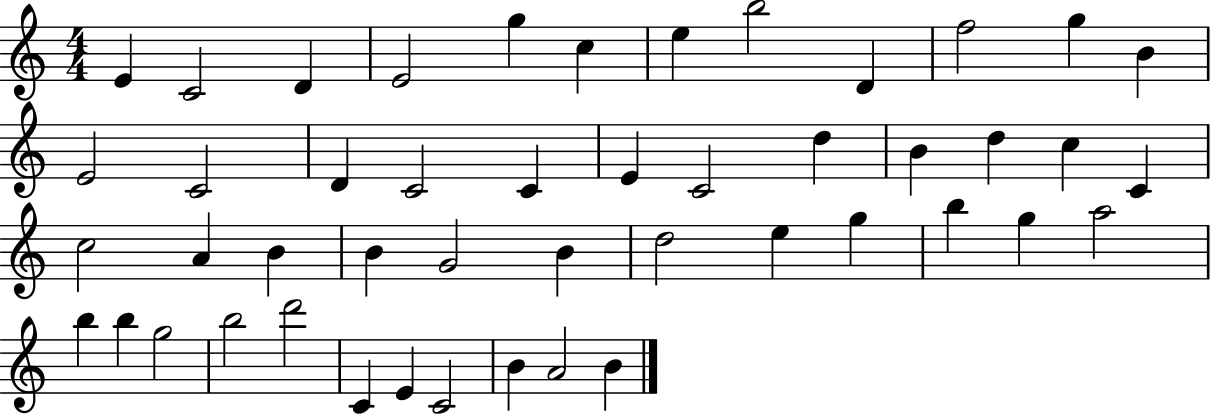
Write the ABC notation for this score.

X:1
T:
M:4/4
L:1/8
K:C
E2 C4 D2 | E4 g2 c2 | e2 b4 D2 | f4 g2 B2 |
E4 C4 | D2 C4 C2 | E2 C4 d2 | B2 d2 c2 C2 |
c4 A2 B2 | B2 G4 B2 | d4 e2 g2 | b2 g2 a4 |
b2 b2 g4 | b4 d'4 | C2 E2 C4 | B2 A4 B2 |]